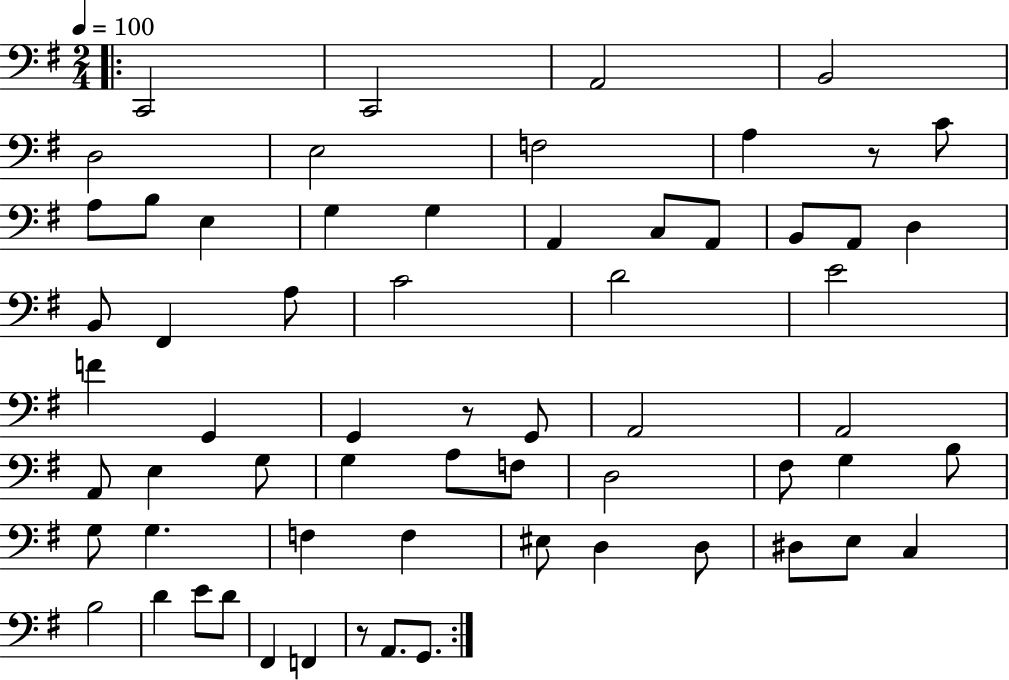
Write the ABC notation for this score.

X:1
T:
M:2/4
L:1/8
Q:1/4=100
K:G clef=bass
|: C,,4 | C,,4 | A,,4 | B,,4 |
D,4 | E,4 | =F,4 | A,2 z C |
A, B, E,2 | G,2 G,2 | A,,2 C, A,, | B,, A,, D,2 |
B,, F,,2 A, | C4 | D4 | E4 |
=F2 G,,2 | G,,2 z G,, | A,,4 | A,,4 |
A,, E,2 G, | G,2 A, =F, | D,4 | F, G,2 B, |
G, G,3 | =F,2 =F,2 | ^E, D,2 D, | ^D, E, C,2 |
B,4 | D2 E D | F,,2 =F,,2 | z A,,3/2 G,,3/2 :|